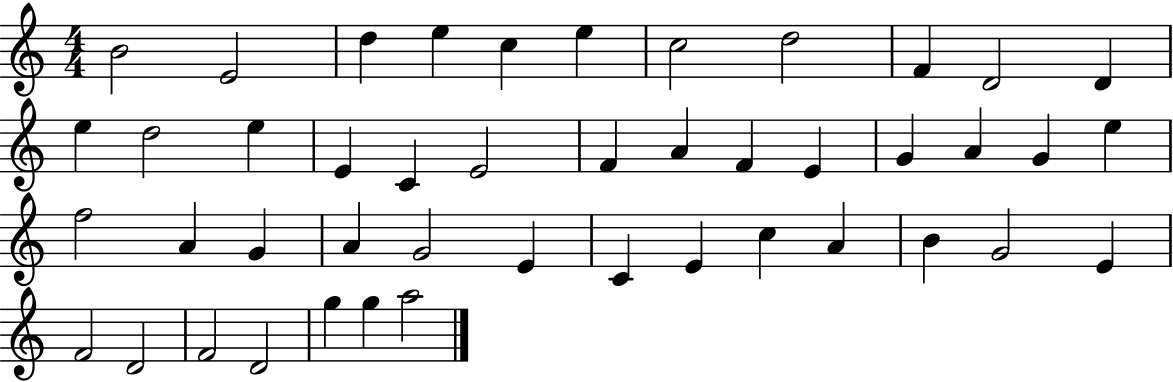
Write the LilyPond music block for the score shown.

{
  \clef treble
  \numericTimeSignature
  \time 4/4
  \key c \major
  b'2 e'2 | d''4 e''4 c''4 e''4 | c''2 d''2 | f'4 d'2 d'4 | \break e''4 d''2 e''4 | e'4 c'4 e'2 | f'4 a'4 f'4 e'4 | g'4 a'4 g'4 e''4 | \break f''2 a'4 g'4 | a'4 g'2 e'4 | c'4 e'4 c''4 a'4 | b'4 g'2 e'4 | \break f'2 d'2 | f'2 d'2 | g''4 g''4 a''2 | \bar "|."
}